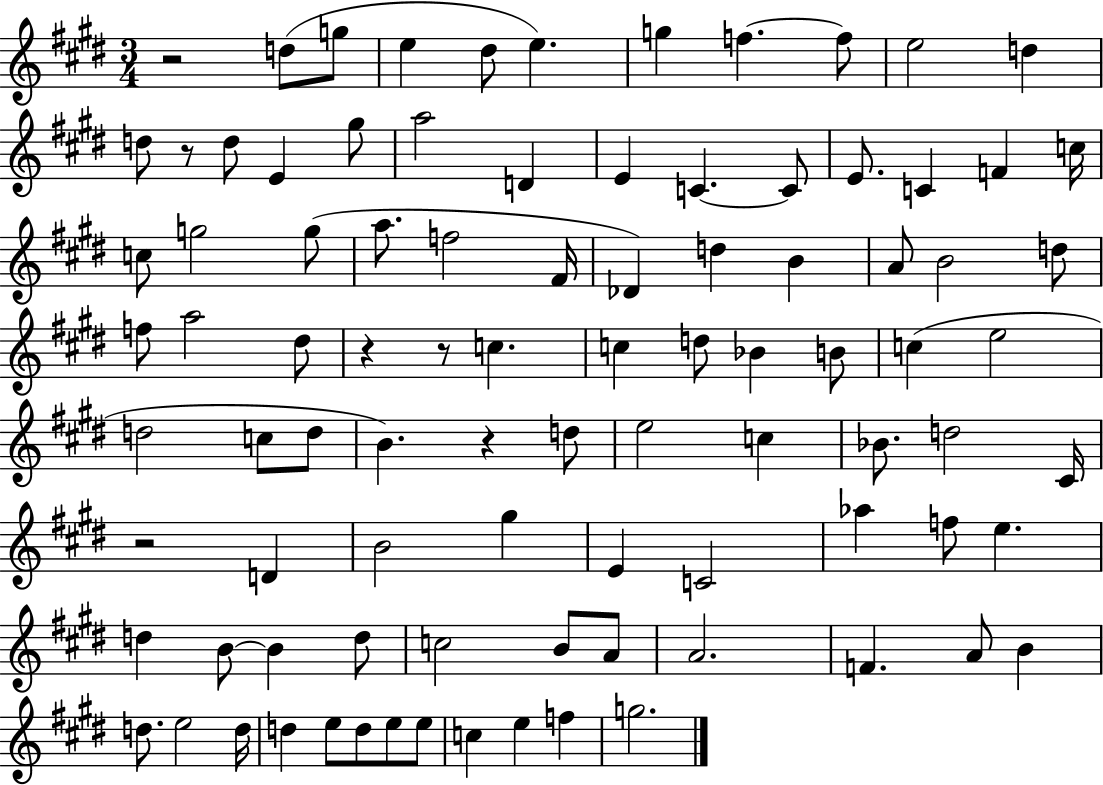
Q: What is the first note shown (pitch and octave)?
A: D5